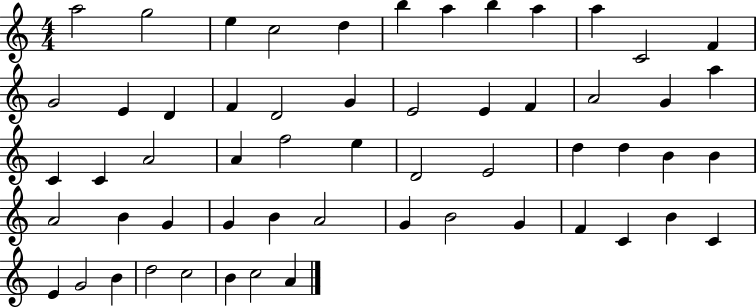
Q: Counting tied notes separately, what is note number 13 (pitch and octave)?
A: G4